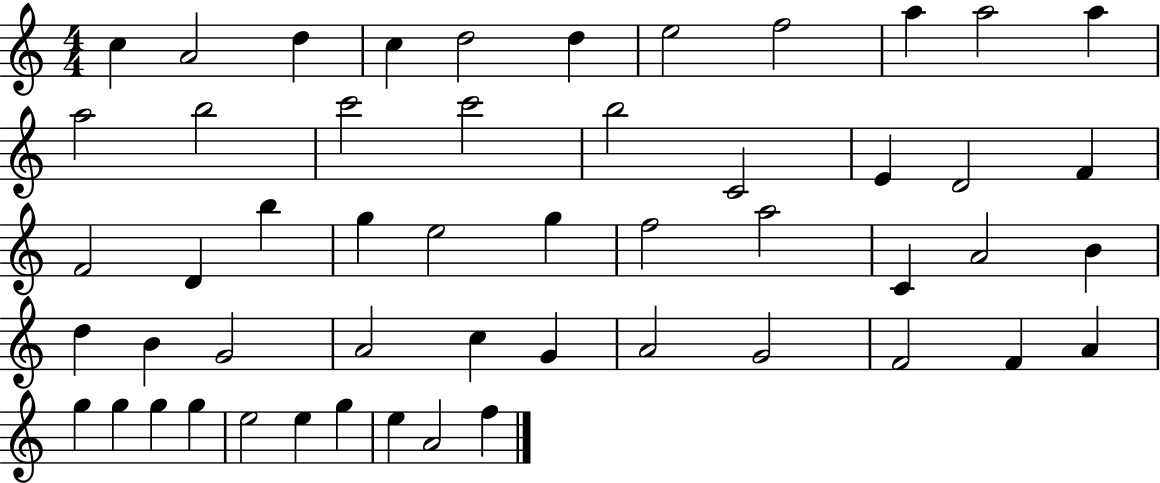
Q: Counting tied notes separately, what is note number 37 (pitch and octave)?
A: G4